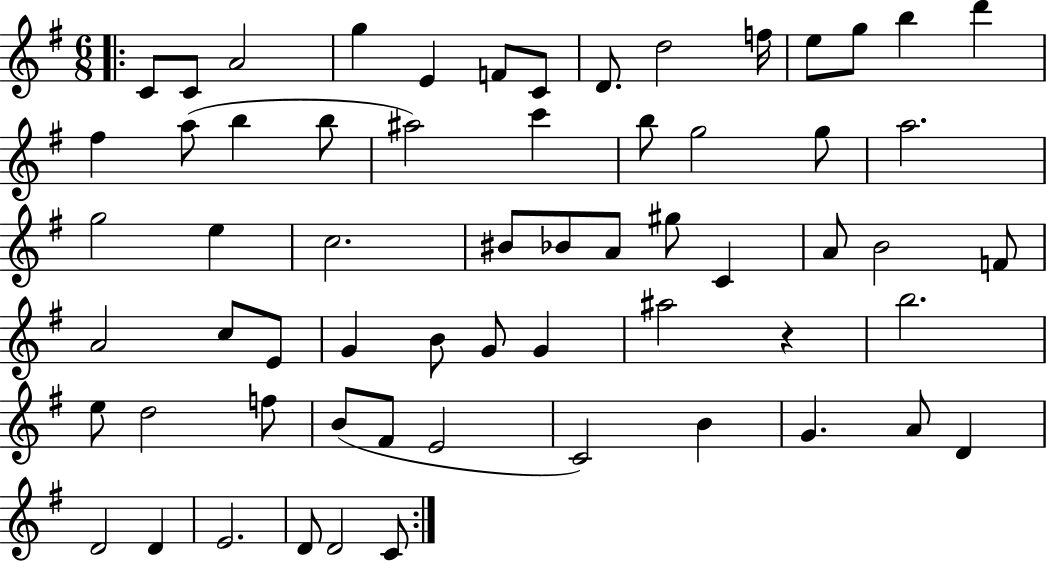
X:1
T:
M:6/8
L:1/8
K:G
|: C C A4 | g2 E2 =F C | D3/2 d4 =f/2 | e g b2 d'2 |
f2 (a b2 b | ^a4) c'2 | b g4 g | a6 |
g4 e2 | c6 | ^B _B A ^g C2 | A B4 =F |
A4 c E | G2 B G G2 | ^a4 z2 | b6 |
e d4 =f | (B F E4 | C4) B2 | G3 A D2 |
D4 D2 | E6 | D D4 C :|